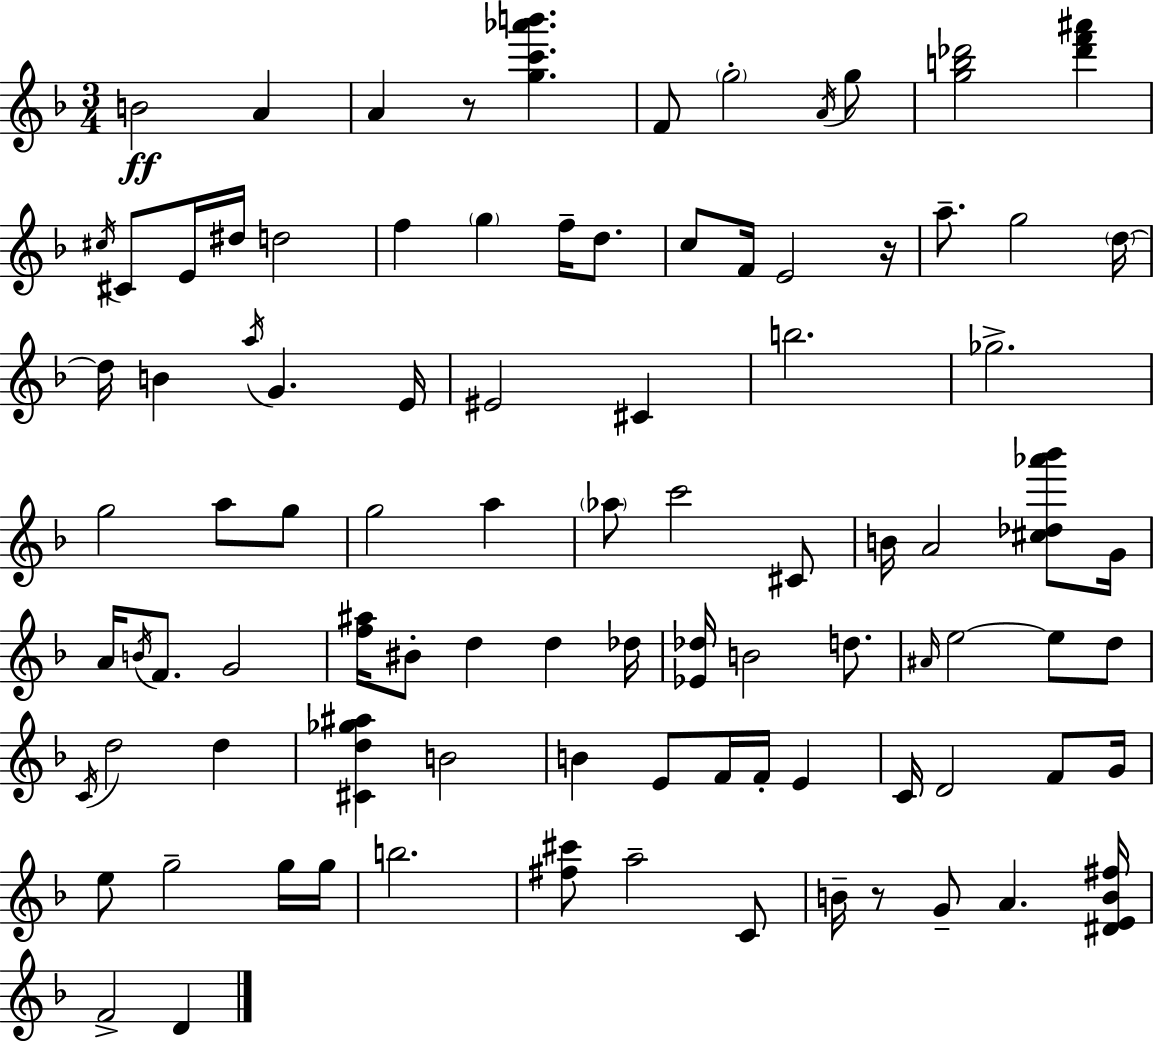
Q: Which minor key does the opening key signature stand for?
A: D minor